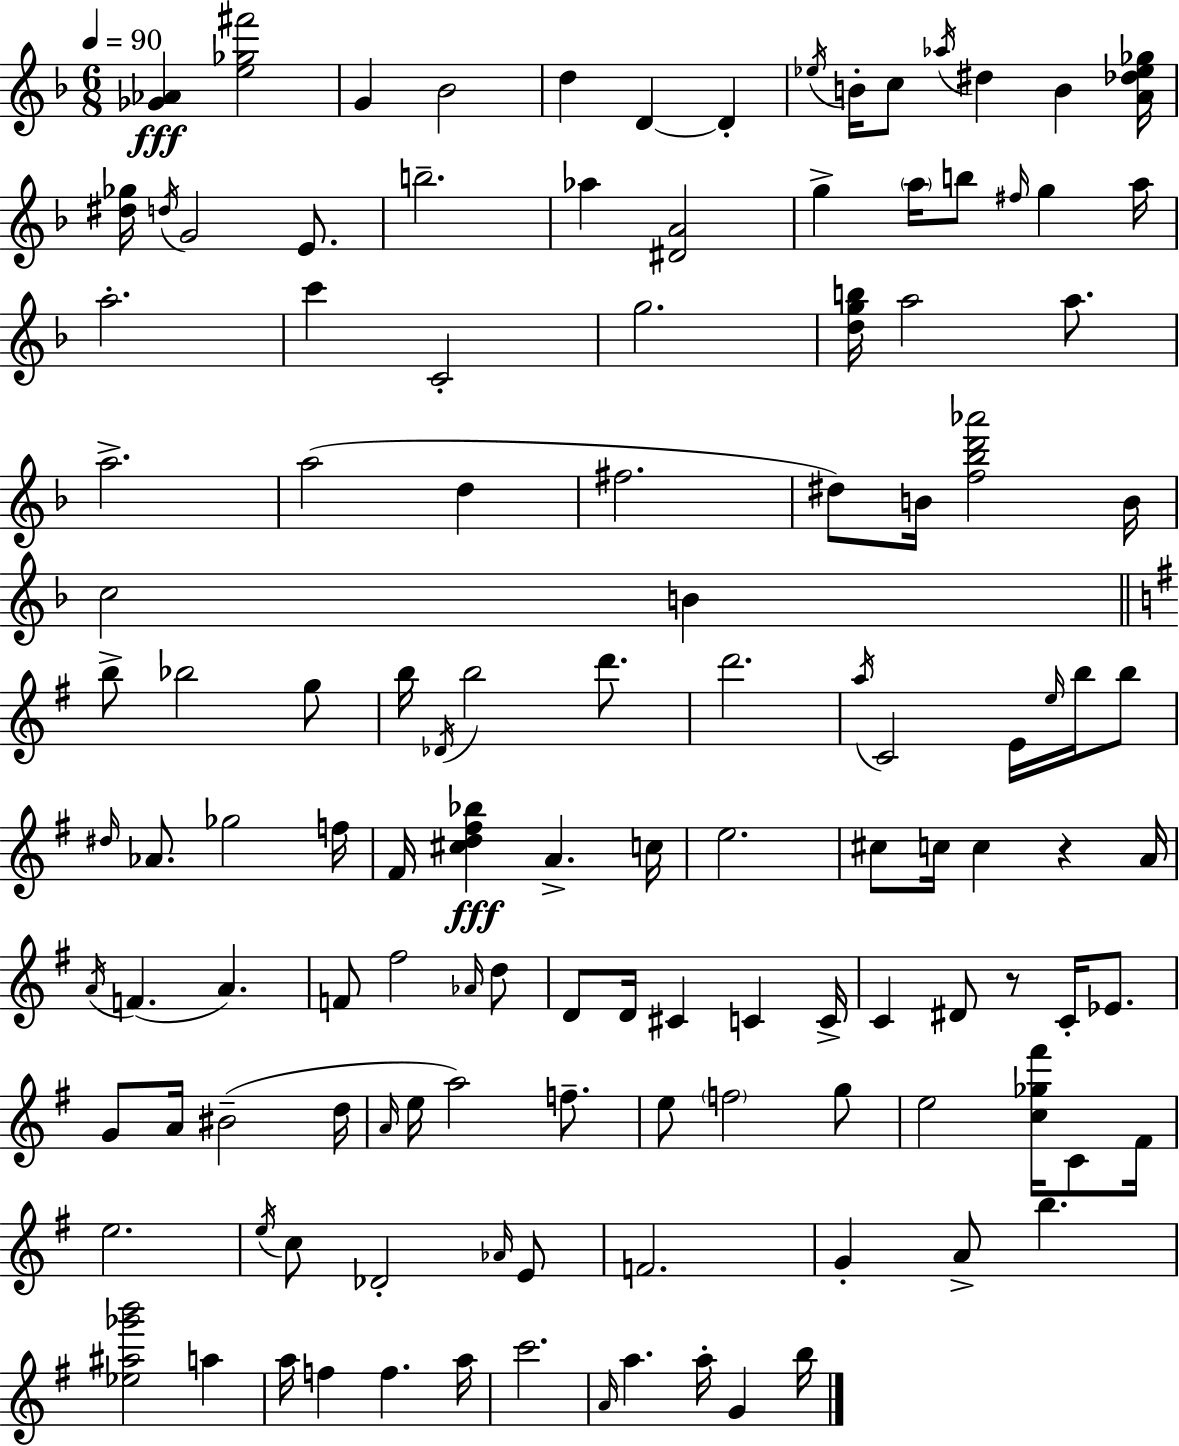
[Gb4,Ab4]/q [E5,Gb5,F#6]/h G4/q Bb4/h D5/q D4/q D4/q {Eb5/s} B4/s C5/e {Ab5/s} D#5/q B4/q [A4,Db5,Eb5,Gb5]/s [D#5,Gb5]/s {D5/s} G4/h E4/e. B5/h. Ab5/q [D#4,A4]/h G5/q A5/s B5/e {F#5/s} G5/q A5/s A5/h. C6/q C4/h G5/h. [D5,G5,B5]/s A5/h A5/e. A5/h. A5/h D5/q F#5/h. D#5/e B4/s [F5,Bb5,D6,Ab6]/h B4/s C5/h B4/q B5/e Bb5/h G5/e B5/s {Db4/s} B5/h D6/e. D6/h. {A5/s} C4/h E4/s {E5/s} B5/s B5/e {D#5/s} Ab4/e. Gb5/h F5/s F#4/s [C#5,D5,F#5,Bb5]/q A4/q. C5/s E5/h. C#5/e C5/s C5/q R/q A4/s {A4/s} F4/q. A4/q. F4/e F#5/h {Ab4/s} D5/e D4/e D4/s C#4/q C4/q C4/s C4/q D#4/e R/e C4/s Eb4/e. G4/e A4/s B#4/h D5/s {A4/s} E5/s A5/h F5/e. E5/e F5/h G5/e E5/h [C5,Gb5,F#6]/s C4/e F#4/s E5/h. {E5/s} C5/e Db4/h {Ab4/s} E4/e F4/h. G4/q A4/e B5/q. [Eb5,A#5,Gb6,B6]/h A5/q A5/s F5/q F5/q. A5/s C6/h. {A4/s} A5/q. A5/s G4/q B5/s